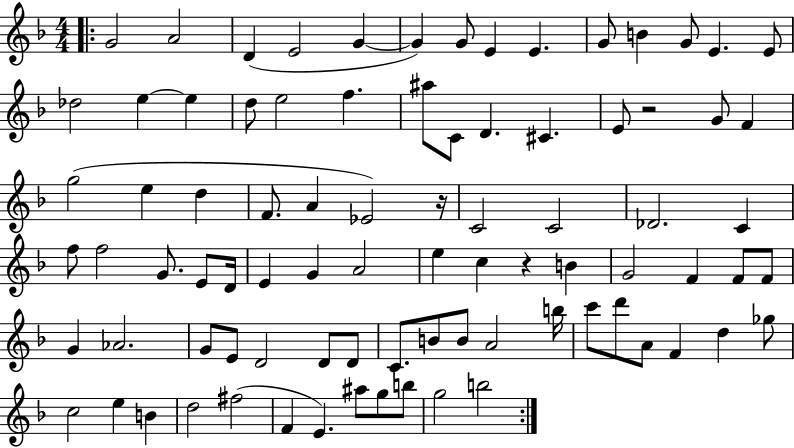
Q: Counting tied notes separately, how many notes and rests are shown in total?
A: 85